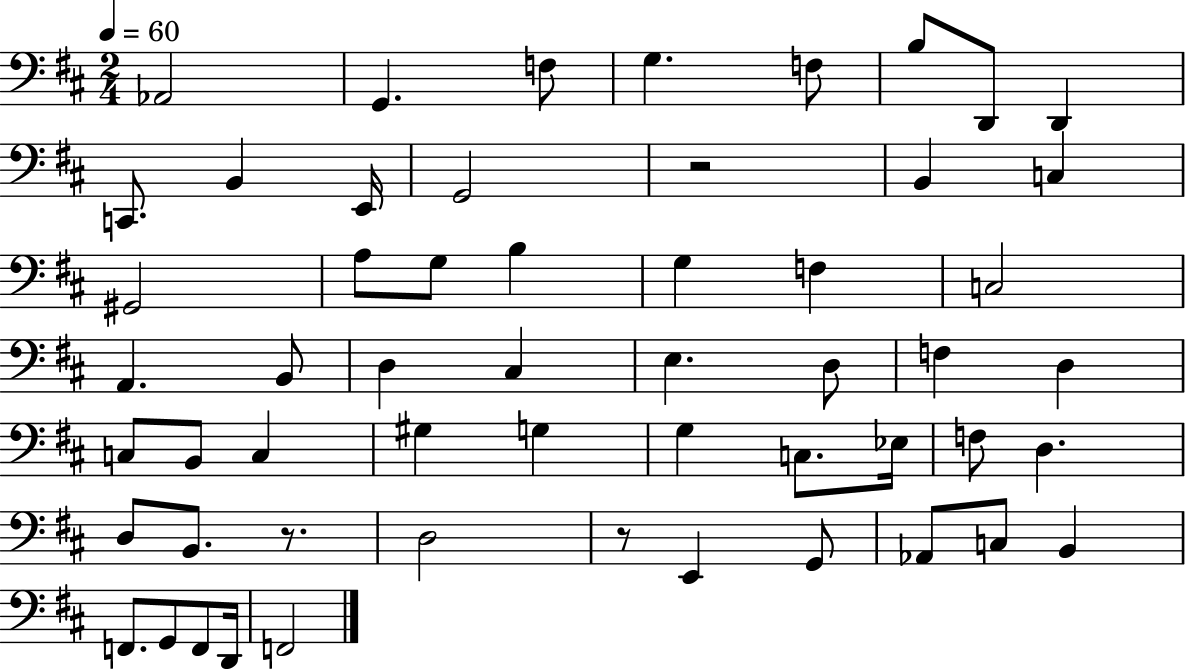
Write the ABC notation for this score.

X:1
T:
M:2/4
L:1/8
Q:1/4=60
K:D clef=bass
_A,,4 | G,,3 =F, | G,3 =F, | B, D,, D,,2 |
=C,,3/2 B,,2 E,,/2 | G,,4 | z4 | B,,2 =C,2 |
^G,,4 | A, G, B,2 | G,2 =F,2 | =C,4 |
A,,3 B,, | D,2 C,2 | E,3 D, | =F,2 D,2 |
=C, B,, =C,2 | ^G,2 =G,2 | G,2 =C,3/2 _E,/2 | =F, D,3 |
D, B,,3/2 z3/2 | D,4 | z E,,2 G,, | _A,, =C, B,,2 |
=F,,3/2 G,, =F,, D,,/2 | =F,,4 |]